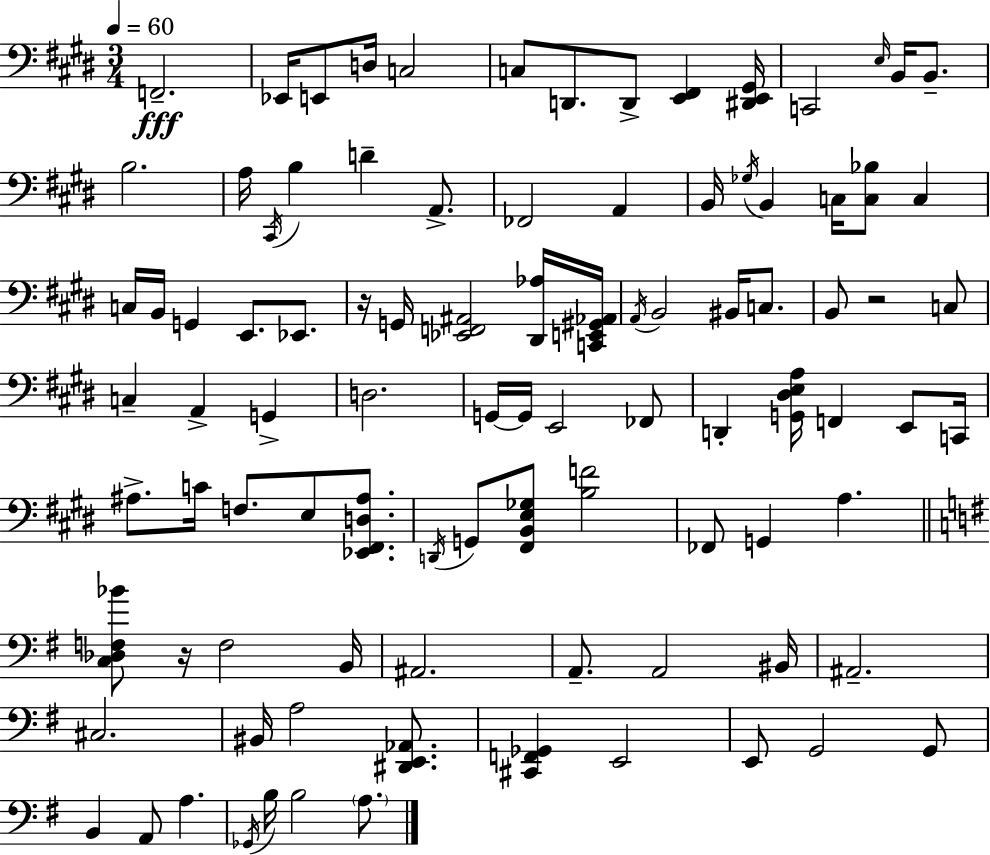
X:1
T:
M:3/4
L:1/8
Q:1/4=60
K:E clef=bass
!fff!!tenuto!=F,,6 | _E,,/2 =E,, =D,/2 =C,4 | =C, =D,,3/2 !accent!=D,, [E,,F,,]2 [^D,,E,,G,,]/2 | =C,,4 {E,/2} B,,/2 !tenuto!B,,3/2 |
B,6 | A,/2 {/C,,/2} B,2 !tenuto!=D2 !accent!A,,3/2 | _F,,4 A,,2 | B,,/2 {/_G,/2} B,,2 =C,/2 [=C,_B,] =C,2 |
=C,/2 B,,/2 =G,,2 E,,3/2 _E,,3/2 | z/2 =G,,/2 [_E,,=F,,^A,,]4 [D,,_A,]/2 [=C,,=E,,^G,,_A,,]/2 | {/A,,/2} B,,4 ^B,,/2 =C,3/2 | B,, z4 =C, |
!tenuto!=C,2 !accent!A,,2 !accent!=G,,2 | =D,6 | =G,,/2- =G,,/2 E,,4 _F,, | .=D,,2 [=G,,^D,E,A,]/2 =F,,2 E,, =C,,/2 |
!accent!^A,3/2 =C/2 =F,3/2 E, [_E,,^F,,=D,^A,]3/2 | {/=D,,/2} =G,, [F,,B,,E,_G,] [B,=F]4 | _F,, =G,,2 A,3 ||
K:G clef=bass
[C,_D,=F,_B] z/2 =F,4 =B,,/2 | ^A,,6 | !tenuto!A,,3/2 A,,4 ^B,,/2 | !tenuto!^A,,6 |
^C,6 | ^B,,/2 A,4 [^D,,E,,_A,,]3/2 | [^C,,=F,,_G,,]2 E,,4 | E,, G,,4 G,, |
B,,2 A,, A,3 | {/_G,,/2} B,/2 B,4 A,3/2 |]